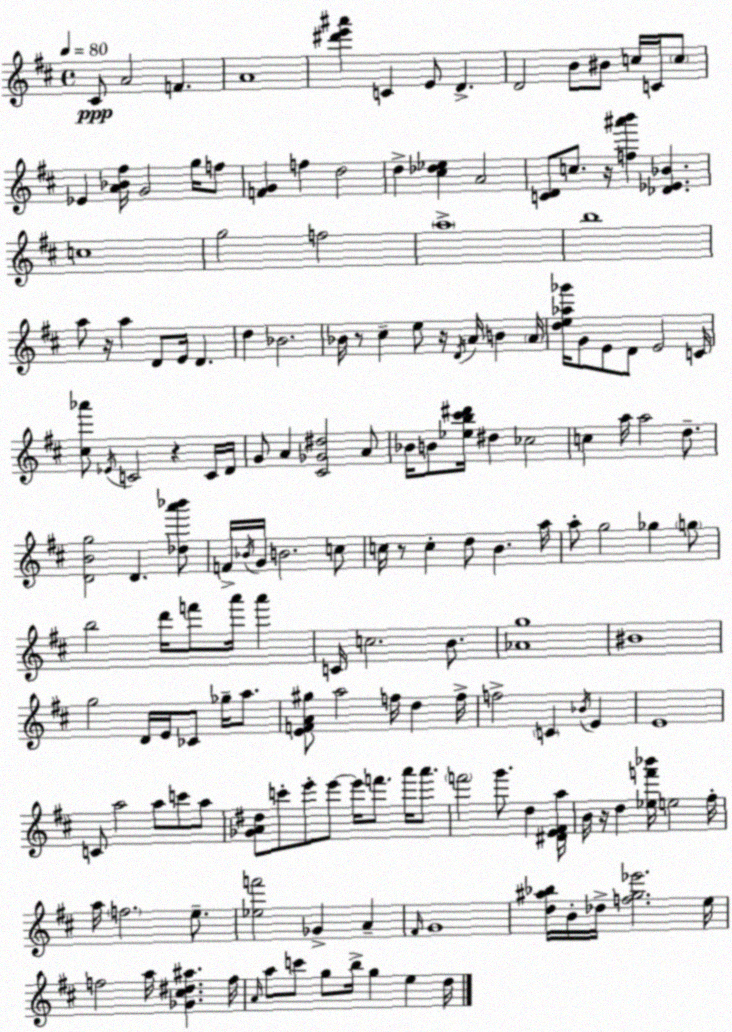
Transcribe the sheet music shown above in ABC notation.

X:1
T:
M:C
L:1/8
Q:1/4=80
K:D
!ppp!C A4 =F3 | A8 | [^d'e'^a']2 =C2 E !accent!=D3 | D4 B ^B =c/2 =C/2 =c |
_E2 [A_Bf]/2 G4 g/2 =f | [=FG]2 =f2 d4 | !accent!d2 [c_d_e]2 A4 | [=CD] =c3/2 z/2 [=f^a'b']2 [_D_E_B]3 |
=c8 | g4 =f4 | !accent!a8 | b8 |
a z/2 a2 D E/2 D3 | d2 _B6 | _B/2 z !tenuto!c2 e z/2 {/D/2} A/2 =B2 A/2 | [de_a_g']/2 =G E D E4 =C/2 |
[c_a'] {/_E/2} =C4 z2 =C/2 D/2 | G A2 [C_G^d]4 A | _B/2 =B [_e=bc'^d']/2 ^d2 _c4 | =c2 a/2 a4 !tenuto!d3/2 |
[DBg]4 D3 [_da'_b'] | !accent!=F/2 {/_B/2} G/2 =B6 =c | =c/2 z .=c2 d B3 a/2 | .a g4 _g2 =g |
b4 d'/2 =f' a'/2 a'2 | =C/2 =c6 B3/2 | [_Ag]8 | ^B8 |
g4 D/2 E/2 _C !tenuto!_g/2 a3/2 | [E=FA^g] a4 =f/2 d2 !accent!=f/2 | !accent!=f4 =C2 {/_B/2} E2 | E8 |
=C a4 a =c' a | [_GA^d] .=c' .e' e'- e'/2 =f'3/2 a'/2 a'3/2 | =f'4 g'3/2 d2 [^DE^Fa]/2 | B/2 z/2 d2 [_e=f'_b']/2 =e4 .^f/2 |
a/2 =f6 !tenuto!e3/2 | [_e=f']4 !accent!_G2 !tenuto!A2 | {F/2} G8 | [d^a_b]/2 .=B/2 !accent!_d/2 [=fg_e']6 =e/2 |
=f4 a/2 [_Gc^d^a]3 =f/2 | {A/2} a =c' g !accent!b/2 g2 e2 d/2 |]